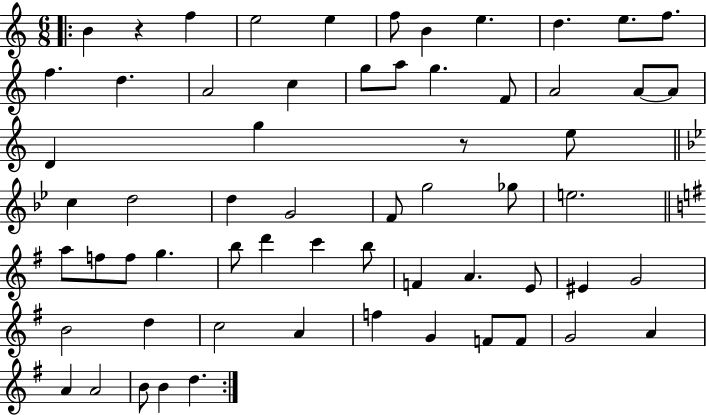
{
  \clef treble
  \numericTimeSignature
  \time 6/8
  \key c \major
  \repeat volta 2 { \bar ".|:" b'4 r4 f''4 | e''2 e''4 | f''8 b'4 e''4. | d''4. e''8. f''8. | \break f''4. d''4. | a'2 c''4 | g''8 a''8 g''4. f'8 | a'2 a'8~ a'8 | \break d'4 g''4 r8 e''8 | \bar "||" \break \key bes \major c''4 d''2 | d''4 g'2 | f'8 g''2 ges''8 | e''2. | \break \bar "||" \break \key e \minor a''8 f''8 f''8 g''4. | b''8 d'''4 c'''4 b''8 | f'4 a'4. e'8 | eis'4 g'2 | \break b'2 d''4 | c''2 a'4 | f''4 g'4 f'8 f'8 | g'2 a'4 | \break a'4 a'2 | b'8 b'4 d''4. | }
}